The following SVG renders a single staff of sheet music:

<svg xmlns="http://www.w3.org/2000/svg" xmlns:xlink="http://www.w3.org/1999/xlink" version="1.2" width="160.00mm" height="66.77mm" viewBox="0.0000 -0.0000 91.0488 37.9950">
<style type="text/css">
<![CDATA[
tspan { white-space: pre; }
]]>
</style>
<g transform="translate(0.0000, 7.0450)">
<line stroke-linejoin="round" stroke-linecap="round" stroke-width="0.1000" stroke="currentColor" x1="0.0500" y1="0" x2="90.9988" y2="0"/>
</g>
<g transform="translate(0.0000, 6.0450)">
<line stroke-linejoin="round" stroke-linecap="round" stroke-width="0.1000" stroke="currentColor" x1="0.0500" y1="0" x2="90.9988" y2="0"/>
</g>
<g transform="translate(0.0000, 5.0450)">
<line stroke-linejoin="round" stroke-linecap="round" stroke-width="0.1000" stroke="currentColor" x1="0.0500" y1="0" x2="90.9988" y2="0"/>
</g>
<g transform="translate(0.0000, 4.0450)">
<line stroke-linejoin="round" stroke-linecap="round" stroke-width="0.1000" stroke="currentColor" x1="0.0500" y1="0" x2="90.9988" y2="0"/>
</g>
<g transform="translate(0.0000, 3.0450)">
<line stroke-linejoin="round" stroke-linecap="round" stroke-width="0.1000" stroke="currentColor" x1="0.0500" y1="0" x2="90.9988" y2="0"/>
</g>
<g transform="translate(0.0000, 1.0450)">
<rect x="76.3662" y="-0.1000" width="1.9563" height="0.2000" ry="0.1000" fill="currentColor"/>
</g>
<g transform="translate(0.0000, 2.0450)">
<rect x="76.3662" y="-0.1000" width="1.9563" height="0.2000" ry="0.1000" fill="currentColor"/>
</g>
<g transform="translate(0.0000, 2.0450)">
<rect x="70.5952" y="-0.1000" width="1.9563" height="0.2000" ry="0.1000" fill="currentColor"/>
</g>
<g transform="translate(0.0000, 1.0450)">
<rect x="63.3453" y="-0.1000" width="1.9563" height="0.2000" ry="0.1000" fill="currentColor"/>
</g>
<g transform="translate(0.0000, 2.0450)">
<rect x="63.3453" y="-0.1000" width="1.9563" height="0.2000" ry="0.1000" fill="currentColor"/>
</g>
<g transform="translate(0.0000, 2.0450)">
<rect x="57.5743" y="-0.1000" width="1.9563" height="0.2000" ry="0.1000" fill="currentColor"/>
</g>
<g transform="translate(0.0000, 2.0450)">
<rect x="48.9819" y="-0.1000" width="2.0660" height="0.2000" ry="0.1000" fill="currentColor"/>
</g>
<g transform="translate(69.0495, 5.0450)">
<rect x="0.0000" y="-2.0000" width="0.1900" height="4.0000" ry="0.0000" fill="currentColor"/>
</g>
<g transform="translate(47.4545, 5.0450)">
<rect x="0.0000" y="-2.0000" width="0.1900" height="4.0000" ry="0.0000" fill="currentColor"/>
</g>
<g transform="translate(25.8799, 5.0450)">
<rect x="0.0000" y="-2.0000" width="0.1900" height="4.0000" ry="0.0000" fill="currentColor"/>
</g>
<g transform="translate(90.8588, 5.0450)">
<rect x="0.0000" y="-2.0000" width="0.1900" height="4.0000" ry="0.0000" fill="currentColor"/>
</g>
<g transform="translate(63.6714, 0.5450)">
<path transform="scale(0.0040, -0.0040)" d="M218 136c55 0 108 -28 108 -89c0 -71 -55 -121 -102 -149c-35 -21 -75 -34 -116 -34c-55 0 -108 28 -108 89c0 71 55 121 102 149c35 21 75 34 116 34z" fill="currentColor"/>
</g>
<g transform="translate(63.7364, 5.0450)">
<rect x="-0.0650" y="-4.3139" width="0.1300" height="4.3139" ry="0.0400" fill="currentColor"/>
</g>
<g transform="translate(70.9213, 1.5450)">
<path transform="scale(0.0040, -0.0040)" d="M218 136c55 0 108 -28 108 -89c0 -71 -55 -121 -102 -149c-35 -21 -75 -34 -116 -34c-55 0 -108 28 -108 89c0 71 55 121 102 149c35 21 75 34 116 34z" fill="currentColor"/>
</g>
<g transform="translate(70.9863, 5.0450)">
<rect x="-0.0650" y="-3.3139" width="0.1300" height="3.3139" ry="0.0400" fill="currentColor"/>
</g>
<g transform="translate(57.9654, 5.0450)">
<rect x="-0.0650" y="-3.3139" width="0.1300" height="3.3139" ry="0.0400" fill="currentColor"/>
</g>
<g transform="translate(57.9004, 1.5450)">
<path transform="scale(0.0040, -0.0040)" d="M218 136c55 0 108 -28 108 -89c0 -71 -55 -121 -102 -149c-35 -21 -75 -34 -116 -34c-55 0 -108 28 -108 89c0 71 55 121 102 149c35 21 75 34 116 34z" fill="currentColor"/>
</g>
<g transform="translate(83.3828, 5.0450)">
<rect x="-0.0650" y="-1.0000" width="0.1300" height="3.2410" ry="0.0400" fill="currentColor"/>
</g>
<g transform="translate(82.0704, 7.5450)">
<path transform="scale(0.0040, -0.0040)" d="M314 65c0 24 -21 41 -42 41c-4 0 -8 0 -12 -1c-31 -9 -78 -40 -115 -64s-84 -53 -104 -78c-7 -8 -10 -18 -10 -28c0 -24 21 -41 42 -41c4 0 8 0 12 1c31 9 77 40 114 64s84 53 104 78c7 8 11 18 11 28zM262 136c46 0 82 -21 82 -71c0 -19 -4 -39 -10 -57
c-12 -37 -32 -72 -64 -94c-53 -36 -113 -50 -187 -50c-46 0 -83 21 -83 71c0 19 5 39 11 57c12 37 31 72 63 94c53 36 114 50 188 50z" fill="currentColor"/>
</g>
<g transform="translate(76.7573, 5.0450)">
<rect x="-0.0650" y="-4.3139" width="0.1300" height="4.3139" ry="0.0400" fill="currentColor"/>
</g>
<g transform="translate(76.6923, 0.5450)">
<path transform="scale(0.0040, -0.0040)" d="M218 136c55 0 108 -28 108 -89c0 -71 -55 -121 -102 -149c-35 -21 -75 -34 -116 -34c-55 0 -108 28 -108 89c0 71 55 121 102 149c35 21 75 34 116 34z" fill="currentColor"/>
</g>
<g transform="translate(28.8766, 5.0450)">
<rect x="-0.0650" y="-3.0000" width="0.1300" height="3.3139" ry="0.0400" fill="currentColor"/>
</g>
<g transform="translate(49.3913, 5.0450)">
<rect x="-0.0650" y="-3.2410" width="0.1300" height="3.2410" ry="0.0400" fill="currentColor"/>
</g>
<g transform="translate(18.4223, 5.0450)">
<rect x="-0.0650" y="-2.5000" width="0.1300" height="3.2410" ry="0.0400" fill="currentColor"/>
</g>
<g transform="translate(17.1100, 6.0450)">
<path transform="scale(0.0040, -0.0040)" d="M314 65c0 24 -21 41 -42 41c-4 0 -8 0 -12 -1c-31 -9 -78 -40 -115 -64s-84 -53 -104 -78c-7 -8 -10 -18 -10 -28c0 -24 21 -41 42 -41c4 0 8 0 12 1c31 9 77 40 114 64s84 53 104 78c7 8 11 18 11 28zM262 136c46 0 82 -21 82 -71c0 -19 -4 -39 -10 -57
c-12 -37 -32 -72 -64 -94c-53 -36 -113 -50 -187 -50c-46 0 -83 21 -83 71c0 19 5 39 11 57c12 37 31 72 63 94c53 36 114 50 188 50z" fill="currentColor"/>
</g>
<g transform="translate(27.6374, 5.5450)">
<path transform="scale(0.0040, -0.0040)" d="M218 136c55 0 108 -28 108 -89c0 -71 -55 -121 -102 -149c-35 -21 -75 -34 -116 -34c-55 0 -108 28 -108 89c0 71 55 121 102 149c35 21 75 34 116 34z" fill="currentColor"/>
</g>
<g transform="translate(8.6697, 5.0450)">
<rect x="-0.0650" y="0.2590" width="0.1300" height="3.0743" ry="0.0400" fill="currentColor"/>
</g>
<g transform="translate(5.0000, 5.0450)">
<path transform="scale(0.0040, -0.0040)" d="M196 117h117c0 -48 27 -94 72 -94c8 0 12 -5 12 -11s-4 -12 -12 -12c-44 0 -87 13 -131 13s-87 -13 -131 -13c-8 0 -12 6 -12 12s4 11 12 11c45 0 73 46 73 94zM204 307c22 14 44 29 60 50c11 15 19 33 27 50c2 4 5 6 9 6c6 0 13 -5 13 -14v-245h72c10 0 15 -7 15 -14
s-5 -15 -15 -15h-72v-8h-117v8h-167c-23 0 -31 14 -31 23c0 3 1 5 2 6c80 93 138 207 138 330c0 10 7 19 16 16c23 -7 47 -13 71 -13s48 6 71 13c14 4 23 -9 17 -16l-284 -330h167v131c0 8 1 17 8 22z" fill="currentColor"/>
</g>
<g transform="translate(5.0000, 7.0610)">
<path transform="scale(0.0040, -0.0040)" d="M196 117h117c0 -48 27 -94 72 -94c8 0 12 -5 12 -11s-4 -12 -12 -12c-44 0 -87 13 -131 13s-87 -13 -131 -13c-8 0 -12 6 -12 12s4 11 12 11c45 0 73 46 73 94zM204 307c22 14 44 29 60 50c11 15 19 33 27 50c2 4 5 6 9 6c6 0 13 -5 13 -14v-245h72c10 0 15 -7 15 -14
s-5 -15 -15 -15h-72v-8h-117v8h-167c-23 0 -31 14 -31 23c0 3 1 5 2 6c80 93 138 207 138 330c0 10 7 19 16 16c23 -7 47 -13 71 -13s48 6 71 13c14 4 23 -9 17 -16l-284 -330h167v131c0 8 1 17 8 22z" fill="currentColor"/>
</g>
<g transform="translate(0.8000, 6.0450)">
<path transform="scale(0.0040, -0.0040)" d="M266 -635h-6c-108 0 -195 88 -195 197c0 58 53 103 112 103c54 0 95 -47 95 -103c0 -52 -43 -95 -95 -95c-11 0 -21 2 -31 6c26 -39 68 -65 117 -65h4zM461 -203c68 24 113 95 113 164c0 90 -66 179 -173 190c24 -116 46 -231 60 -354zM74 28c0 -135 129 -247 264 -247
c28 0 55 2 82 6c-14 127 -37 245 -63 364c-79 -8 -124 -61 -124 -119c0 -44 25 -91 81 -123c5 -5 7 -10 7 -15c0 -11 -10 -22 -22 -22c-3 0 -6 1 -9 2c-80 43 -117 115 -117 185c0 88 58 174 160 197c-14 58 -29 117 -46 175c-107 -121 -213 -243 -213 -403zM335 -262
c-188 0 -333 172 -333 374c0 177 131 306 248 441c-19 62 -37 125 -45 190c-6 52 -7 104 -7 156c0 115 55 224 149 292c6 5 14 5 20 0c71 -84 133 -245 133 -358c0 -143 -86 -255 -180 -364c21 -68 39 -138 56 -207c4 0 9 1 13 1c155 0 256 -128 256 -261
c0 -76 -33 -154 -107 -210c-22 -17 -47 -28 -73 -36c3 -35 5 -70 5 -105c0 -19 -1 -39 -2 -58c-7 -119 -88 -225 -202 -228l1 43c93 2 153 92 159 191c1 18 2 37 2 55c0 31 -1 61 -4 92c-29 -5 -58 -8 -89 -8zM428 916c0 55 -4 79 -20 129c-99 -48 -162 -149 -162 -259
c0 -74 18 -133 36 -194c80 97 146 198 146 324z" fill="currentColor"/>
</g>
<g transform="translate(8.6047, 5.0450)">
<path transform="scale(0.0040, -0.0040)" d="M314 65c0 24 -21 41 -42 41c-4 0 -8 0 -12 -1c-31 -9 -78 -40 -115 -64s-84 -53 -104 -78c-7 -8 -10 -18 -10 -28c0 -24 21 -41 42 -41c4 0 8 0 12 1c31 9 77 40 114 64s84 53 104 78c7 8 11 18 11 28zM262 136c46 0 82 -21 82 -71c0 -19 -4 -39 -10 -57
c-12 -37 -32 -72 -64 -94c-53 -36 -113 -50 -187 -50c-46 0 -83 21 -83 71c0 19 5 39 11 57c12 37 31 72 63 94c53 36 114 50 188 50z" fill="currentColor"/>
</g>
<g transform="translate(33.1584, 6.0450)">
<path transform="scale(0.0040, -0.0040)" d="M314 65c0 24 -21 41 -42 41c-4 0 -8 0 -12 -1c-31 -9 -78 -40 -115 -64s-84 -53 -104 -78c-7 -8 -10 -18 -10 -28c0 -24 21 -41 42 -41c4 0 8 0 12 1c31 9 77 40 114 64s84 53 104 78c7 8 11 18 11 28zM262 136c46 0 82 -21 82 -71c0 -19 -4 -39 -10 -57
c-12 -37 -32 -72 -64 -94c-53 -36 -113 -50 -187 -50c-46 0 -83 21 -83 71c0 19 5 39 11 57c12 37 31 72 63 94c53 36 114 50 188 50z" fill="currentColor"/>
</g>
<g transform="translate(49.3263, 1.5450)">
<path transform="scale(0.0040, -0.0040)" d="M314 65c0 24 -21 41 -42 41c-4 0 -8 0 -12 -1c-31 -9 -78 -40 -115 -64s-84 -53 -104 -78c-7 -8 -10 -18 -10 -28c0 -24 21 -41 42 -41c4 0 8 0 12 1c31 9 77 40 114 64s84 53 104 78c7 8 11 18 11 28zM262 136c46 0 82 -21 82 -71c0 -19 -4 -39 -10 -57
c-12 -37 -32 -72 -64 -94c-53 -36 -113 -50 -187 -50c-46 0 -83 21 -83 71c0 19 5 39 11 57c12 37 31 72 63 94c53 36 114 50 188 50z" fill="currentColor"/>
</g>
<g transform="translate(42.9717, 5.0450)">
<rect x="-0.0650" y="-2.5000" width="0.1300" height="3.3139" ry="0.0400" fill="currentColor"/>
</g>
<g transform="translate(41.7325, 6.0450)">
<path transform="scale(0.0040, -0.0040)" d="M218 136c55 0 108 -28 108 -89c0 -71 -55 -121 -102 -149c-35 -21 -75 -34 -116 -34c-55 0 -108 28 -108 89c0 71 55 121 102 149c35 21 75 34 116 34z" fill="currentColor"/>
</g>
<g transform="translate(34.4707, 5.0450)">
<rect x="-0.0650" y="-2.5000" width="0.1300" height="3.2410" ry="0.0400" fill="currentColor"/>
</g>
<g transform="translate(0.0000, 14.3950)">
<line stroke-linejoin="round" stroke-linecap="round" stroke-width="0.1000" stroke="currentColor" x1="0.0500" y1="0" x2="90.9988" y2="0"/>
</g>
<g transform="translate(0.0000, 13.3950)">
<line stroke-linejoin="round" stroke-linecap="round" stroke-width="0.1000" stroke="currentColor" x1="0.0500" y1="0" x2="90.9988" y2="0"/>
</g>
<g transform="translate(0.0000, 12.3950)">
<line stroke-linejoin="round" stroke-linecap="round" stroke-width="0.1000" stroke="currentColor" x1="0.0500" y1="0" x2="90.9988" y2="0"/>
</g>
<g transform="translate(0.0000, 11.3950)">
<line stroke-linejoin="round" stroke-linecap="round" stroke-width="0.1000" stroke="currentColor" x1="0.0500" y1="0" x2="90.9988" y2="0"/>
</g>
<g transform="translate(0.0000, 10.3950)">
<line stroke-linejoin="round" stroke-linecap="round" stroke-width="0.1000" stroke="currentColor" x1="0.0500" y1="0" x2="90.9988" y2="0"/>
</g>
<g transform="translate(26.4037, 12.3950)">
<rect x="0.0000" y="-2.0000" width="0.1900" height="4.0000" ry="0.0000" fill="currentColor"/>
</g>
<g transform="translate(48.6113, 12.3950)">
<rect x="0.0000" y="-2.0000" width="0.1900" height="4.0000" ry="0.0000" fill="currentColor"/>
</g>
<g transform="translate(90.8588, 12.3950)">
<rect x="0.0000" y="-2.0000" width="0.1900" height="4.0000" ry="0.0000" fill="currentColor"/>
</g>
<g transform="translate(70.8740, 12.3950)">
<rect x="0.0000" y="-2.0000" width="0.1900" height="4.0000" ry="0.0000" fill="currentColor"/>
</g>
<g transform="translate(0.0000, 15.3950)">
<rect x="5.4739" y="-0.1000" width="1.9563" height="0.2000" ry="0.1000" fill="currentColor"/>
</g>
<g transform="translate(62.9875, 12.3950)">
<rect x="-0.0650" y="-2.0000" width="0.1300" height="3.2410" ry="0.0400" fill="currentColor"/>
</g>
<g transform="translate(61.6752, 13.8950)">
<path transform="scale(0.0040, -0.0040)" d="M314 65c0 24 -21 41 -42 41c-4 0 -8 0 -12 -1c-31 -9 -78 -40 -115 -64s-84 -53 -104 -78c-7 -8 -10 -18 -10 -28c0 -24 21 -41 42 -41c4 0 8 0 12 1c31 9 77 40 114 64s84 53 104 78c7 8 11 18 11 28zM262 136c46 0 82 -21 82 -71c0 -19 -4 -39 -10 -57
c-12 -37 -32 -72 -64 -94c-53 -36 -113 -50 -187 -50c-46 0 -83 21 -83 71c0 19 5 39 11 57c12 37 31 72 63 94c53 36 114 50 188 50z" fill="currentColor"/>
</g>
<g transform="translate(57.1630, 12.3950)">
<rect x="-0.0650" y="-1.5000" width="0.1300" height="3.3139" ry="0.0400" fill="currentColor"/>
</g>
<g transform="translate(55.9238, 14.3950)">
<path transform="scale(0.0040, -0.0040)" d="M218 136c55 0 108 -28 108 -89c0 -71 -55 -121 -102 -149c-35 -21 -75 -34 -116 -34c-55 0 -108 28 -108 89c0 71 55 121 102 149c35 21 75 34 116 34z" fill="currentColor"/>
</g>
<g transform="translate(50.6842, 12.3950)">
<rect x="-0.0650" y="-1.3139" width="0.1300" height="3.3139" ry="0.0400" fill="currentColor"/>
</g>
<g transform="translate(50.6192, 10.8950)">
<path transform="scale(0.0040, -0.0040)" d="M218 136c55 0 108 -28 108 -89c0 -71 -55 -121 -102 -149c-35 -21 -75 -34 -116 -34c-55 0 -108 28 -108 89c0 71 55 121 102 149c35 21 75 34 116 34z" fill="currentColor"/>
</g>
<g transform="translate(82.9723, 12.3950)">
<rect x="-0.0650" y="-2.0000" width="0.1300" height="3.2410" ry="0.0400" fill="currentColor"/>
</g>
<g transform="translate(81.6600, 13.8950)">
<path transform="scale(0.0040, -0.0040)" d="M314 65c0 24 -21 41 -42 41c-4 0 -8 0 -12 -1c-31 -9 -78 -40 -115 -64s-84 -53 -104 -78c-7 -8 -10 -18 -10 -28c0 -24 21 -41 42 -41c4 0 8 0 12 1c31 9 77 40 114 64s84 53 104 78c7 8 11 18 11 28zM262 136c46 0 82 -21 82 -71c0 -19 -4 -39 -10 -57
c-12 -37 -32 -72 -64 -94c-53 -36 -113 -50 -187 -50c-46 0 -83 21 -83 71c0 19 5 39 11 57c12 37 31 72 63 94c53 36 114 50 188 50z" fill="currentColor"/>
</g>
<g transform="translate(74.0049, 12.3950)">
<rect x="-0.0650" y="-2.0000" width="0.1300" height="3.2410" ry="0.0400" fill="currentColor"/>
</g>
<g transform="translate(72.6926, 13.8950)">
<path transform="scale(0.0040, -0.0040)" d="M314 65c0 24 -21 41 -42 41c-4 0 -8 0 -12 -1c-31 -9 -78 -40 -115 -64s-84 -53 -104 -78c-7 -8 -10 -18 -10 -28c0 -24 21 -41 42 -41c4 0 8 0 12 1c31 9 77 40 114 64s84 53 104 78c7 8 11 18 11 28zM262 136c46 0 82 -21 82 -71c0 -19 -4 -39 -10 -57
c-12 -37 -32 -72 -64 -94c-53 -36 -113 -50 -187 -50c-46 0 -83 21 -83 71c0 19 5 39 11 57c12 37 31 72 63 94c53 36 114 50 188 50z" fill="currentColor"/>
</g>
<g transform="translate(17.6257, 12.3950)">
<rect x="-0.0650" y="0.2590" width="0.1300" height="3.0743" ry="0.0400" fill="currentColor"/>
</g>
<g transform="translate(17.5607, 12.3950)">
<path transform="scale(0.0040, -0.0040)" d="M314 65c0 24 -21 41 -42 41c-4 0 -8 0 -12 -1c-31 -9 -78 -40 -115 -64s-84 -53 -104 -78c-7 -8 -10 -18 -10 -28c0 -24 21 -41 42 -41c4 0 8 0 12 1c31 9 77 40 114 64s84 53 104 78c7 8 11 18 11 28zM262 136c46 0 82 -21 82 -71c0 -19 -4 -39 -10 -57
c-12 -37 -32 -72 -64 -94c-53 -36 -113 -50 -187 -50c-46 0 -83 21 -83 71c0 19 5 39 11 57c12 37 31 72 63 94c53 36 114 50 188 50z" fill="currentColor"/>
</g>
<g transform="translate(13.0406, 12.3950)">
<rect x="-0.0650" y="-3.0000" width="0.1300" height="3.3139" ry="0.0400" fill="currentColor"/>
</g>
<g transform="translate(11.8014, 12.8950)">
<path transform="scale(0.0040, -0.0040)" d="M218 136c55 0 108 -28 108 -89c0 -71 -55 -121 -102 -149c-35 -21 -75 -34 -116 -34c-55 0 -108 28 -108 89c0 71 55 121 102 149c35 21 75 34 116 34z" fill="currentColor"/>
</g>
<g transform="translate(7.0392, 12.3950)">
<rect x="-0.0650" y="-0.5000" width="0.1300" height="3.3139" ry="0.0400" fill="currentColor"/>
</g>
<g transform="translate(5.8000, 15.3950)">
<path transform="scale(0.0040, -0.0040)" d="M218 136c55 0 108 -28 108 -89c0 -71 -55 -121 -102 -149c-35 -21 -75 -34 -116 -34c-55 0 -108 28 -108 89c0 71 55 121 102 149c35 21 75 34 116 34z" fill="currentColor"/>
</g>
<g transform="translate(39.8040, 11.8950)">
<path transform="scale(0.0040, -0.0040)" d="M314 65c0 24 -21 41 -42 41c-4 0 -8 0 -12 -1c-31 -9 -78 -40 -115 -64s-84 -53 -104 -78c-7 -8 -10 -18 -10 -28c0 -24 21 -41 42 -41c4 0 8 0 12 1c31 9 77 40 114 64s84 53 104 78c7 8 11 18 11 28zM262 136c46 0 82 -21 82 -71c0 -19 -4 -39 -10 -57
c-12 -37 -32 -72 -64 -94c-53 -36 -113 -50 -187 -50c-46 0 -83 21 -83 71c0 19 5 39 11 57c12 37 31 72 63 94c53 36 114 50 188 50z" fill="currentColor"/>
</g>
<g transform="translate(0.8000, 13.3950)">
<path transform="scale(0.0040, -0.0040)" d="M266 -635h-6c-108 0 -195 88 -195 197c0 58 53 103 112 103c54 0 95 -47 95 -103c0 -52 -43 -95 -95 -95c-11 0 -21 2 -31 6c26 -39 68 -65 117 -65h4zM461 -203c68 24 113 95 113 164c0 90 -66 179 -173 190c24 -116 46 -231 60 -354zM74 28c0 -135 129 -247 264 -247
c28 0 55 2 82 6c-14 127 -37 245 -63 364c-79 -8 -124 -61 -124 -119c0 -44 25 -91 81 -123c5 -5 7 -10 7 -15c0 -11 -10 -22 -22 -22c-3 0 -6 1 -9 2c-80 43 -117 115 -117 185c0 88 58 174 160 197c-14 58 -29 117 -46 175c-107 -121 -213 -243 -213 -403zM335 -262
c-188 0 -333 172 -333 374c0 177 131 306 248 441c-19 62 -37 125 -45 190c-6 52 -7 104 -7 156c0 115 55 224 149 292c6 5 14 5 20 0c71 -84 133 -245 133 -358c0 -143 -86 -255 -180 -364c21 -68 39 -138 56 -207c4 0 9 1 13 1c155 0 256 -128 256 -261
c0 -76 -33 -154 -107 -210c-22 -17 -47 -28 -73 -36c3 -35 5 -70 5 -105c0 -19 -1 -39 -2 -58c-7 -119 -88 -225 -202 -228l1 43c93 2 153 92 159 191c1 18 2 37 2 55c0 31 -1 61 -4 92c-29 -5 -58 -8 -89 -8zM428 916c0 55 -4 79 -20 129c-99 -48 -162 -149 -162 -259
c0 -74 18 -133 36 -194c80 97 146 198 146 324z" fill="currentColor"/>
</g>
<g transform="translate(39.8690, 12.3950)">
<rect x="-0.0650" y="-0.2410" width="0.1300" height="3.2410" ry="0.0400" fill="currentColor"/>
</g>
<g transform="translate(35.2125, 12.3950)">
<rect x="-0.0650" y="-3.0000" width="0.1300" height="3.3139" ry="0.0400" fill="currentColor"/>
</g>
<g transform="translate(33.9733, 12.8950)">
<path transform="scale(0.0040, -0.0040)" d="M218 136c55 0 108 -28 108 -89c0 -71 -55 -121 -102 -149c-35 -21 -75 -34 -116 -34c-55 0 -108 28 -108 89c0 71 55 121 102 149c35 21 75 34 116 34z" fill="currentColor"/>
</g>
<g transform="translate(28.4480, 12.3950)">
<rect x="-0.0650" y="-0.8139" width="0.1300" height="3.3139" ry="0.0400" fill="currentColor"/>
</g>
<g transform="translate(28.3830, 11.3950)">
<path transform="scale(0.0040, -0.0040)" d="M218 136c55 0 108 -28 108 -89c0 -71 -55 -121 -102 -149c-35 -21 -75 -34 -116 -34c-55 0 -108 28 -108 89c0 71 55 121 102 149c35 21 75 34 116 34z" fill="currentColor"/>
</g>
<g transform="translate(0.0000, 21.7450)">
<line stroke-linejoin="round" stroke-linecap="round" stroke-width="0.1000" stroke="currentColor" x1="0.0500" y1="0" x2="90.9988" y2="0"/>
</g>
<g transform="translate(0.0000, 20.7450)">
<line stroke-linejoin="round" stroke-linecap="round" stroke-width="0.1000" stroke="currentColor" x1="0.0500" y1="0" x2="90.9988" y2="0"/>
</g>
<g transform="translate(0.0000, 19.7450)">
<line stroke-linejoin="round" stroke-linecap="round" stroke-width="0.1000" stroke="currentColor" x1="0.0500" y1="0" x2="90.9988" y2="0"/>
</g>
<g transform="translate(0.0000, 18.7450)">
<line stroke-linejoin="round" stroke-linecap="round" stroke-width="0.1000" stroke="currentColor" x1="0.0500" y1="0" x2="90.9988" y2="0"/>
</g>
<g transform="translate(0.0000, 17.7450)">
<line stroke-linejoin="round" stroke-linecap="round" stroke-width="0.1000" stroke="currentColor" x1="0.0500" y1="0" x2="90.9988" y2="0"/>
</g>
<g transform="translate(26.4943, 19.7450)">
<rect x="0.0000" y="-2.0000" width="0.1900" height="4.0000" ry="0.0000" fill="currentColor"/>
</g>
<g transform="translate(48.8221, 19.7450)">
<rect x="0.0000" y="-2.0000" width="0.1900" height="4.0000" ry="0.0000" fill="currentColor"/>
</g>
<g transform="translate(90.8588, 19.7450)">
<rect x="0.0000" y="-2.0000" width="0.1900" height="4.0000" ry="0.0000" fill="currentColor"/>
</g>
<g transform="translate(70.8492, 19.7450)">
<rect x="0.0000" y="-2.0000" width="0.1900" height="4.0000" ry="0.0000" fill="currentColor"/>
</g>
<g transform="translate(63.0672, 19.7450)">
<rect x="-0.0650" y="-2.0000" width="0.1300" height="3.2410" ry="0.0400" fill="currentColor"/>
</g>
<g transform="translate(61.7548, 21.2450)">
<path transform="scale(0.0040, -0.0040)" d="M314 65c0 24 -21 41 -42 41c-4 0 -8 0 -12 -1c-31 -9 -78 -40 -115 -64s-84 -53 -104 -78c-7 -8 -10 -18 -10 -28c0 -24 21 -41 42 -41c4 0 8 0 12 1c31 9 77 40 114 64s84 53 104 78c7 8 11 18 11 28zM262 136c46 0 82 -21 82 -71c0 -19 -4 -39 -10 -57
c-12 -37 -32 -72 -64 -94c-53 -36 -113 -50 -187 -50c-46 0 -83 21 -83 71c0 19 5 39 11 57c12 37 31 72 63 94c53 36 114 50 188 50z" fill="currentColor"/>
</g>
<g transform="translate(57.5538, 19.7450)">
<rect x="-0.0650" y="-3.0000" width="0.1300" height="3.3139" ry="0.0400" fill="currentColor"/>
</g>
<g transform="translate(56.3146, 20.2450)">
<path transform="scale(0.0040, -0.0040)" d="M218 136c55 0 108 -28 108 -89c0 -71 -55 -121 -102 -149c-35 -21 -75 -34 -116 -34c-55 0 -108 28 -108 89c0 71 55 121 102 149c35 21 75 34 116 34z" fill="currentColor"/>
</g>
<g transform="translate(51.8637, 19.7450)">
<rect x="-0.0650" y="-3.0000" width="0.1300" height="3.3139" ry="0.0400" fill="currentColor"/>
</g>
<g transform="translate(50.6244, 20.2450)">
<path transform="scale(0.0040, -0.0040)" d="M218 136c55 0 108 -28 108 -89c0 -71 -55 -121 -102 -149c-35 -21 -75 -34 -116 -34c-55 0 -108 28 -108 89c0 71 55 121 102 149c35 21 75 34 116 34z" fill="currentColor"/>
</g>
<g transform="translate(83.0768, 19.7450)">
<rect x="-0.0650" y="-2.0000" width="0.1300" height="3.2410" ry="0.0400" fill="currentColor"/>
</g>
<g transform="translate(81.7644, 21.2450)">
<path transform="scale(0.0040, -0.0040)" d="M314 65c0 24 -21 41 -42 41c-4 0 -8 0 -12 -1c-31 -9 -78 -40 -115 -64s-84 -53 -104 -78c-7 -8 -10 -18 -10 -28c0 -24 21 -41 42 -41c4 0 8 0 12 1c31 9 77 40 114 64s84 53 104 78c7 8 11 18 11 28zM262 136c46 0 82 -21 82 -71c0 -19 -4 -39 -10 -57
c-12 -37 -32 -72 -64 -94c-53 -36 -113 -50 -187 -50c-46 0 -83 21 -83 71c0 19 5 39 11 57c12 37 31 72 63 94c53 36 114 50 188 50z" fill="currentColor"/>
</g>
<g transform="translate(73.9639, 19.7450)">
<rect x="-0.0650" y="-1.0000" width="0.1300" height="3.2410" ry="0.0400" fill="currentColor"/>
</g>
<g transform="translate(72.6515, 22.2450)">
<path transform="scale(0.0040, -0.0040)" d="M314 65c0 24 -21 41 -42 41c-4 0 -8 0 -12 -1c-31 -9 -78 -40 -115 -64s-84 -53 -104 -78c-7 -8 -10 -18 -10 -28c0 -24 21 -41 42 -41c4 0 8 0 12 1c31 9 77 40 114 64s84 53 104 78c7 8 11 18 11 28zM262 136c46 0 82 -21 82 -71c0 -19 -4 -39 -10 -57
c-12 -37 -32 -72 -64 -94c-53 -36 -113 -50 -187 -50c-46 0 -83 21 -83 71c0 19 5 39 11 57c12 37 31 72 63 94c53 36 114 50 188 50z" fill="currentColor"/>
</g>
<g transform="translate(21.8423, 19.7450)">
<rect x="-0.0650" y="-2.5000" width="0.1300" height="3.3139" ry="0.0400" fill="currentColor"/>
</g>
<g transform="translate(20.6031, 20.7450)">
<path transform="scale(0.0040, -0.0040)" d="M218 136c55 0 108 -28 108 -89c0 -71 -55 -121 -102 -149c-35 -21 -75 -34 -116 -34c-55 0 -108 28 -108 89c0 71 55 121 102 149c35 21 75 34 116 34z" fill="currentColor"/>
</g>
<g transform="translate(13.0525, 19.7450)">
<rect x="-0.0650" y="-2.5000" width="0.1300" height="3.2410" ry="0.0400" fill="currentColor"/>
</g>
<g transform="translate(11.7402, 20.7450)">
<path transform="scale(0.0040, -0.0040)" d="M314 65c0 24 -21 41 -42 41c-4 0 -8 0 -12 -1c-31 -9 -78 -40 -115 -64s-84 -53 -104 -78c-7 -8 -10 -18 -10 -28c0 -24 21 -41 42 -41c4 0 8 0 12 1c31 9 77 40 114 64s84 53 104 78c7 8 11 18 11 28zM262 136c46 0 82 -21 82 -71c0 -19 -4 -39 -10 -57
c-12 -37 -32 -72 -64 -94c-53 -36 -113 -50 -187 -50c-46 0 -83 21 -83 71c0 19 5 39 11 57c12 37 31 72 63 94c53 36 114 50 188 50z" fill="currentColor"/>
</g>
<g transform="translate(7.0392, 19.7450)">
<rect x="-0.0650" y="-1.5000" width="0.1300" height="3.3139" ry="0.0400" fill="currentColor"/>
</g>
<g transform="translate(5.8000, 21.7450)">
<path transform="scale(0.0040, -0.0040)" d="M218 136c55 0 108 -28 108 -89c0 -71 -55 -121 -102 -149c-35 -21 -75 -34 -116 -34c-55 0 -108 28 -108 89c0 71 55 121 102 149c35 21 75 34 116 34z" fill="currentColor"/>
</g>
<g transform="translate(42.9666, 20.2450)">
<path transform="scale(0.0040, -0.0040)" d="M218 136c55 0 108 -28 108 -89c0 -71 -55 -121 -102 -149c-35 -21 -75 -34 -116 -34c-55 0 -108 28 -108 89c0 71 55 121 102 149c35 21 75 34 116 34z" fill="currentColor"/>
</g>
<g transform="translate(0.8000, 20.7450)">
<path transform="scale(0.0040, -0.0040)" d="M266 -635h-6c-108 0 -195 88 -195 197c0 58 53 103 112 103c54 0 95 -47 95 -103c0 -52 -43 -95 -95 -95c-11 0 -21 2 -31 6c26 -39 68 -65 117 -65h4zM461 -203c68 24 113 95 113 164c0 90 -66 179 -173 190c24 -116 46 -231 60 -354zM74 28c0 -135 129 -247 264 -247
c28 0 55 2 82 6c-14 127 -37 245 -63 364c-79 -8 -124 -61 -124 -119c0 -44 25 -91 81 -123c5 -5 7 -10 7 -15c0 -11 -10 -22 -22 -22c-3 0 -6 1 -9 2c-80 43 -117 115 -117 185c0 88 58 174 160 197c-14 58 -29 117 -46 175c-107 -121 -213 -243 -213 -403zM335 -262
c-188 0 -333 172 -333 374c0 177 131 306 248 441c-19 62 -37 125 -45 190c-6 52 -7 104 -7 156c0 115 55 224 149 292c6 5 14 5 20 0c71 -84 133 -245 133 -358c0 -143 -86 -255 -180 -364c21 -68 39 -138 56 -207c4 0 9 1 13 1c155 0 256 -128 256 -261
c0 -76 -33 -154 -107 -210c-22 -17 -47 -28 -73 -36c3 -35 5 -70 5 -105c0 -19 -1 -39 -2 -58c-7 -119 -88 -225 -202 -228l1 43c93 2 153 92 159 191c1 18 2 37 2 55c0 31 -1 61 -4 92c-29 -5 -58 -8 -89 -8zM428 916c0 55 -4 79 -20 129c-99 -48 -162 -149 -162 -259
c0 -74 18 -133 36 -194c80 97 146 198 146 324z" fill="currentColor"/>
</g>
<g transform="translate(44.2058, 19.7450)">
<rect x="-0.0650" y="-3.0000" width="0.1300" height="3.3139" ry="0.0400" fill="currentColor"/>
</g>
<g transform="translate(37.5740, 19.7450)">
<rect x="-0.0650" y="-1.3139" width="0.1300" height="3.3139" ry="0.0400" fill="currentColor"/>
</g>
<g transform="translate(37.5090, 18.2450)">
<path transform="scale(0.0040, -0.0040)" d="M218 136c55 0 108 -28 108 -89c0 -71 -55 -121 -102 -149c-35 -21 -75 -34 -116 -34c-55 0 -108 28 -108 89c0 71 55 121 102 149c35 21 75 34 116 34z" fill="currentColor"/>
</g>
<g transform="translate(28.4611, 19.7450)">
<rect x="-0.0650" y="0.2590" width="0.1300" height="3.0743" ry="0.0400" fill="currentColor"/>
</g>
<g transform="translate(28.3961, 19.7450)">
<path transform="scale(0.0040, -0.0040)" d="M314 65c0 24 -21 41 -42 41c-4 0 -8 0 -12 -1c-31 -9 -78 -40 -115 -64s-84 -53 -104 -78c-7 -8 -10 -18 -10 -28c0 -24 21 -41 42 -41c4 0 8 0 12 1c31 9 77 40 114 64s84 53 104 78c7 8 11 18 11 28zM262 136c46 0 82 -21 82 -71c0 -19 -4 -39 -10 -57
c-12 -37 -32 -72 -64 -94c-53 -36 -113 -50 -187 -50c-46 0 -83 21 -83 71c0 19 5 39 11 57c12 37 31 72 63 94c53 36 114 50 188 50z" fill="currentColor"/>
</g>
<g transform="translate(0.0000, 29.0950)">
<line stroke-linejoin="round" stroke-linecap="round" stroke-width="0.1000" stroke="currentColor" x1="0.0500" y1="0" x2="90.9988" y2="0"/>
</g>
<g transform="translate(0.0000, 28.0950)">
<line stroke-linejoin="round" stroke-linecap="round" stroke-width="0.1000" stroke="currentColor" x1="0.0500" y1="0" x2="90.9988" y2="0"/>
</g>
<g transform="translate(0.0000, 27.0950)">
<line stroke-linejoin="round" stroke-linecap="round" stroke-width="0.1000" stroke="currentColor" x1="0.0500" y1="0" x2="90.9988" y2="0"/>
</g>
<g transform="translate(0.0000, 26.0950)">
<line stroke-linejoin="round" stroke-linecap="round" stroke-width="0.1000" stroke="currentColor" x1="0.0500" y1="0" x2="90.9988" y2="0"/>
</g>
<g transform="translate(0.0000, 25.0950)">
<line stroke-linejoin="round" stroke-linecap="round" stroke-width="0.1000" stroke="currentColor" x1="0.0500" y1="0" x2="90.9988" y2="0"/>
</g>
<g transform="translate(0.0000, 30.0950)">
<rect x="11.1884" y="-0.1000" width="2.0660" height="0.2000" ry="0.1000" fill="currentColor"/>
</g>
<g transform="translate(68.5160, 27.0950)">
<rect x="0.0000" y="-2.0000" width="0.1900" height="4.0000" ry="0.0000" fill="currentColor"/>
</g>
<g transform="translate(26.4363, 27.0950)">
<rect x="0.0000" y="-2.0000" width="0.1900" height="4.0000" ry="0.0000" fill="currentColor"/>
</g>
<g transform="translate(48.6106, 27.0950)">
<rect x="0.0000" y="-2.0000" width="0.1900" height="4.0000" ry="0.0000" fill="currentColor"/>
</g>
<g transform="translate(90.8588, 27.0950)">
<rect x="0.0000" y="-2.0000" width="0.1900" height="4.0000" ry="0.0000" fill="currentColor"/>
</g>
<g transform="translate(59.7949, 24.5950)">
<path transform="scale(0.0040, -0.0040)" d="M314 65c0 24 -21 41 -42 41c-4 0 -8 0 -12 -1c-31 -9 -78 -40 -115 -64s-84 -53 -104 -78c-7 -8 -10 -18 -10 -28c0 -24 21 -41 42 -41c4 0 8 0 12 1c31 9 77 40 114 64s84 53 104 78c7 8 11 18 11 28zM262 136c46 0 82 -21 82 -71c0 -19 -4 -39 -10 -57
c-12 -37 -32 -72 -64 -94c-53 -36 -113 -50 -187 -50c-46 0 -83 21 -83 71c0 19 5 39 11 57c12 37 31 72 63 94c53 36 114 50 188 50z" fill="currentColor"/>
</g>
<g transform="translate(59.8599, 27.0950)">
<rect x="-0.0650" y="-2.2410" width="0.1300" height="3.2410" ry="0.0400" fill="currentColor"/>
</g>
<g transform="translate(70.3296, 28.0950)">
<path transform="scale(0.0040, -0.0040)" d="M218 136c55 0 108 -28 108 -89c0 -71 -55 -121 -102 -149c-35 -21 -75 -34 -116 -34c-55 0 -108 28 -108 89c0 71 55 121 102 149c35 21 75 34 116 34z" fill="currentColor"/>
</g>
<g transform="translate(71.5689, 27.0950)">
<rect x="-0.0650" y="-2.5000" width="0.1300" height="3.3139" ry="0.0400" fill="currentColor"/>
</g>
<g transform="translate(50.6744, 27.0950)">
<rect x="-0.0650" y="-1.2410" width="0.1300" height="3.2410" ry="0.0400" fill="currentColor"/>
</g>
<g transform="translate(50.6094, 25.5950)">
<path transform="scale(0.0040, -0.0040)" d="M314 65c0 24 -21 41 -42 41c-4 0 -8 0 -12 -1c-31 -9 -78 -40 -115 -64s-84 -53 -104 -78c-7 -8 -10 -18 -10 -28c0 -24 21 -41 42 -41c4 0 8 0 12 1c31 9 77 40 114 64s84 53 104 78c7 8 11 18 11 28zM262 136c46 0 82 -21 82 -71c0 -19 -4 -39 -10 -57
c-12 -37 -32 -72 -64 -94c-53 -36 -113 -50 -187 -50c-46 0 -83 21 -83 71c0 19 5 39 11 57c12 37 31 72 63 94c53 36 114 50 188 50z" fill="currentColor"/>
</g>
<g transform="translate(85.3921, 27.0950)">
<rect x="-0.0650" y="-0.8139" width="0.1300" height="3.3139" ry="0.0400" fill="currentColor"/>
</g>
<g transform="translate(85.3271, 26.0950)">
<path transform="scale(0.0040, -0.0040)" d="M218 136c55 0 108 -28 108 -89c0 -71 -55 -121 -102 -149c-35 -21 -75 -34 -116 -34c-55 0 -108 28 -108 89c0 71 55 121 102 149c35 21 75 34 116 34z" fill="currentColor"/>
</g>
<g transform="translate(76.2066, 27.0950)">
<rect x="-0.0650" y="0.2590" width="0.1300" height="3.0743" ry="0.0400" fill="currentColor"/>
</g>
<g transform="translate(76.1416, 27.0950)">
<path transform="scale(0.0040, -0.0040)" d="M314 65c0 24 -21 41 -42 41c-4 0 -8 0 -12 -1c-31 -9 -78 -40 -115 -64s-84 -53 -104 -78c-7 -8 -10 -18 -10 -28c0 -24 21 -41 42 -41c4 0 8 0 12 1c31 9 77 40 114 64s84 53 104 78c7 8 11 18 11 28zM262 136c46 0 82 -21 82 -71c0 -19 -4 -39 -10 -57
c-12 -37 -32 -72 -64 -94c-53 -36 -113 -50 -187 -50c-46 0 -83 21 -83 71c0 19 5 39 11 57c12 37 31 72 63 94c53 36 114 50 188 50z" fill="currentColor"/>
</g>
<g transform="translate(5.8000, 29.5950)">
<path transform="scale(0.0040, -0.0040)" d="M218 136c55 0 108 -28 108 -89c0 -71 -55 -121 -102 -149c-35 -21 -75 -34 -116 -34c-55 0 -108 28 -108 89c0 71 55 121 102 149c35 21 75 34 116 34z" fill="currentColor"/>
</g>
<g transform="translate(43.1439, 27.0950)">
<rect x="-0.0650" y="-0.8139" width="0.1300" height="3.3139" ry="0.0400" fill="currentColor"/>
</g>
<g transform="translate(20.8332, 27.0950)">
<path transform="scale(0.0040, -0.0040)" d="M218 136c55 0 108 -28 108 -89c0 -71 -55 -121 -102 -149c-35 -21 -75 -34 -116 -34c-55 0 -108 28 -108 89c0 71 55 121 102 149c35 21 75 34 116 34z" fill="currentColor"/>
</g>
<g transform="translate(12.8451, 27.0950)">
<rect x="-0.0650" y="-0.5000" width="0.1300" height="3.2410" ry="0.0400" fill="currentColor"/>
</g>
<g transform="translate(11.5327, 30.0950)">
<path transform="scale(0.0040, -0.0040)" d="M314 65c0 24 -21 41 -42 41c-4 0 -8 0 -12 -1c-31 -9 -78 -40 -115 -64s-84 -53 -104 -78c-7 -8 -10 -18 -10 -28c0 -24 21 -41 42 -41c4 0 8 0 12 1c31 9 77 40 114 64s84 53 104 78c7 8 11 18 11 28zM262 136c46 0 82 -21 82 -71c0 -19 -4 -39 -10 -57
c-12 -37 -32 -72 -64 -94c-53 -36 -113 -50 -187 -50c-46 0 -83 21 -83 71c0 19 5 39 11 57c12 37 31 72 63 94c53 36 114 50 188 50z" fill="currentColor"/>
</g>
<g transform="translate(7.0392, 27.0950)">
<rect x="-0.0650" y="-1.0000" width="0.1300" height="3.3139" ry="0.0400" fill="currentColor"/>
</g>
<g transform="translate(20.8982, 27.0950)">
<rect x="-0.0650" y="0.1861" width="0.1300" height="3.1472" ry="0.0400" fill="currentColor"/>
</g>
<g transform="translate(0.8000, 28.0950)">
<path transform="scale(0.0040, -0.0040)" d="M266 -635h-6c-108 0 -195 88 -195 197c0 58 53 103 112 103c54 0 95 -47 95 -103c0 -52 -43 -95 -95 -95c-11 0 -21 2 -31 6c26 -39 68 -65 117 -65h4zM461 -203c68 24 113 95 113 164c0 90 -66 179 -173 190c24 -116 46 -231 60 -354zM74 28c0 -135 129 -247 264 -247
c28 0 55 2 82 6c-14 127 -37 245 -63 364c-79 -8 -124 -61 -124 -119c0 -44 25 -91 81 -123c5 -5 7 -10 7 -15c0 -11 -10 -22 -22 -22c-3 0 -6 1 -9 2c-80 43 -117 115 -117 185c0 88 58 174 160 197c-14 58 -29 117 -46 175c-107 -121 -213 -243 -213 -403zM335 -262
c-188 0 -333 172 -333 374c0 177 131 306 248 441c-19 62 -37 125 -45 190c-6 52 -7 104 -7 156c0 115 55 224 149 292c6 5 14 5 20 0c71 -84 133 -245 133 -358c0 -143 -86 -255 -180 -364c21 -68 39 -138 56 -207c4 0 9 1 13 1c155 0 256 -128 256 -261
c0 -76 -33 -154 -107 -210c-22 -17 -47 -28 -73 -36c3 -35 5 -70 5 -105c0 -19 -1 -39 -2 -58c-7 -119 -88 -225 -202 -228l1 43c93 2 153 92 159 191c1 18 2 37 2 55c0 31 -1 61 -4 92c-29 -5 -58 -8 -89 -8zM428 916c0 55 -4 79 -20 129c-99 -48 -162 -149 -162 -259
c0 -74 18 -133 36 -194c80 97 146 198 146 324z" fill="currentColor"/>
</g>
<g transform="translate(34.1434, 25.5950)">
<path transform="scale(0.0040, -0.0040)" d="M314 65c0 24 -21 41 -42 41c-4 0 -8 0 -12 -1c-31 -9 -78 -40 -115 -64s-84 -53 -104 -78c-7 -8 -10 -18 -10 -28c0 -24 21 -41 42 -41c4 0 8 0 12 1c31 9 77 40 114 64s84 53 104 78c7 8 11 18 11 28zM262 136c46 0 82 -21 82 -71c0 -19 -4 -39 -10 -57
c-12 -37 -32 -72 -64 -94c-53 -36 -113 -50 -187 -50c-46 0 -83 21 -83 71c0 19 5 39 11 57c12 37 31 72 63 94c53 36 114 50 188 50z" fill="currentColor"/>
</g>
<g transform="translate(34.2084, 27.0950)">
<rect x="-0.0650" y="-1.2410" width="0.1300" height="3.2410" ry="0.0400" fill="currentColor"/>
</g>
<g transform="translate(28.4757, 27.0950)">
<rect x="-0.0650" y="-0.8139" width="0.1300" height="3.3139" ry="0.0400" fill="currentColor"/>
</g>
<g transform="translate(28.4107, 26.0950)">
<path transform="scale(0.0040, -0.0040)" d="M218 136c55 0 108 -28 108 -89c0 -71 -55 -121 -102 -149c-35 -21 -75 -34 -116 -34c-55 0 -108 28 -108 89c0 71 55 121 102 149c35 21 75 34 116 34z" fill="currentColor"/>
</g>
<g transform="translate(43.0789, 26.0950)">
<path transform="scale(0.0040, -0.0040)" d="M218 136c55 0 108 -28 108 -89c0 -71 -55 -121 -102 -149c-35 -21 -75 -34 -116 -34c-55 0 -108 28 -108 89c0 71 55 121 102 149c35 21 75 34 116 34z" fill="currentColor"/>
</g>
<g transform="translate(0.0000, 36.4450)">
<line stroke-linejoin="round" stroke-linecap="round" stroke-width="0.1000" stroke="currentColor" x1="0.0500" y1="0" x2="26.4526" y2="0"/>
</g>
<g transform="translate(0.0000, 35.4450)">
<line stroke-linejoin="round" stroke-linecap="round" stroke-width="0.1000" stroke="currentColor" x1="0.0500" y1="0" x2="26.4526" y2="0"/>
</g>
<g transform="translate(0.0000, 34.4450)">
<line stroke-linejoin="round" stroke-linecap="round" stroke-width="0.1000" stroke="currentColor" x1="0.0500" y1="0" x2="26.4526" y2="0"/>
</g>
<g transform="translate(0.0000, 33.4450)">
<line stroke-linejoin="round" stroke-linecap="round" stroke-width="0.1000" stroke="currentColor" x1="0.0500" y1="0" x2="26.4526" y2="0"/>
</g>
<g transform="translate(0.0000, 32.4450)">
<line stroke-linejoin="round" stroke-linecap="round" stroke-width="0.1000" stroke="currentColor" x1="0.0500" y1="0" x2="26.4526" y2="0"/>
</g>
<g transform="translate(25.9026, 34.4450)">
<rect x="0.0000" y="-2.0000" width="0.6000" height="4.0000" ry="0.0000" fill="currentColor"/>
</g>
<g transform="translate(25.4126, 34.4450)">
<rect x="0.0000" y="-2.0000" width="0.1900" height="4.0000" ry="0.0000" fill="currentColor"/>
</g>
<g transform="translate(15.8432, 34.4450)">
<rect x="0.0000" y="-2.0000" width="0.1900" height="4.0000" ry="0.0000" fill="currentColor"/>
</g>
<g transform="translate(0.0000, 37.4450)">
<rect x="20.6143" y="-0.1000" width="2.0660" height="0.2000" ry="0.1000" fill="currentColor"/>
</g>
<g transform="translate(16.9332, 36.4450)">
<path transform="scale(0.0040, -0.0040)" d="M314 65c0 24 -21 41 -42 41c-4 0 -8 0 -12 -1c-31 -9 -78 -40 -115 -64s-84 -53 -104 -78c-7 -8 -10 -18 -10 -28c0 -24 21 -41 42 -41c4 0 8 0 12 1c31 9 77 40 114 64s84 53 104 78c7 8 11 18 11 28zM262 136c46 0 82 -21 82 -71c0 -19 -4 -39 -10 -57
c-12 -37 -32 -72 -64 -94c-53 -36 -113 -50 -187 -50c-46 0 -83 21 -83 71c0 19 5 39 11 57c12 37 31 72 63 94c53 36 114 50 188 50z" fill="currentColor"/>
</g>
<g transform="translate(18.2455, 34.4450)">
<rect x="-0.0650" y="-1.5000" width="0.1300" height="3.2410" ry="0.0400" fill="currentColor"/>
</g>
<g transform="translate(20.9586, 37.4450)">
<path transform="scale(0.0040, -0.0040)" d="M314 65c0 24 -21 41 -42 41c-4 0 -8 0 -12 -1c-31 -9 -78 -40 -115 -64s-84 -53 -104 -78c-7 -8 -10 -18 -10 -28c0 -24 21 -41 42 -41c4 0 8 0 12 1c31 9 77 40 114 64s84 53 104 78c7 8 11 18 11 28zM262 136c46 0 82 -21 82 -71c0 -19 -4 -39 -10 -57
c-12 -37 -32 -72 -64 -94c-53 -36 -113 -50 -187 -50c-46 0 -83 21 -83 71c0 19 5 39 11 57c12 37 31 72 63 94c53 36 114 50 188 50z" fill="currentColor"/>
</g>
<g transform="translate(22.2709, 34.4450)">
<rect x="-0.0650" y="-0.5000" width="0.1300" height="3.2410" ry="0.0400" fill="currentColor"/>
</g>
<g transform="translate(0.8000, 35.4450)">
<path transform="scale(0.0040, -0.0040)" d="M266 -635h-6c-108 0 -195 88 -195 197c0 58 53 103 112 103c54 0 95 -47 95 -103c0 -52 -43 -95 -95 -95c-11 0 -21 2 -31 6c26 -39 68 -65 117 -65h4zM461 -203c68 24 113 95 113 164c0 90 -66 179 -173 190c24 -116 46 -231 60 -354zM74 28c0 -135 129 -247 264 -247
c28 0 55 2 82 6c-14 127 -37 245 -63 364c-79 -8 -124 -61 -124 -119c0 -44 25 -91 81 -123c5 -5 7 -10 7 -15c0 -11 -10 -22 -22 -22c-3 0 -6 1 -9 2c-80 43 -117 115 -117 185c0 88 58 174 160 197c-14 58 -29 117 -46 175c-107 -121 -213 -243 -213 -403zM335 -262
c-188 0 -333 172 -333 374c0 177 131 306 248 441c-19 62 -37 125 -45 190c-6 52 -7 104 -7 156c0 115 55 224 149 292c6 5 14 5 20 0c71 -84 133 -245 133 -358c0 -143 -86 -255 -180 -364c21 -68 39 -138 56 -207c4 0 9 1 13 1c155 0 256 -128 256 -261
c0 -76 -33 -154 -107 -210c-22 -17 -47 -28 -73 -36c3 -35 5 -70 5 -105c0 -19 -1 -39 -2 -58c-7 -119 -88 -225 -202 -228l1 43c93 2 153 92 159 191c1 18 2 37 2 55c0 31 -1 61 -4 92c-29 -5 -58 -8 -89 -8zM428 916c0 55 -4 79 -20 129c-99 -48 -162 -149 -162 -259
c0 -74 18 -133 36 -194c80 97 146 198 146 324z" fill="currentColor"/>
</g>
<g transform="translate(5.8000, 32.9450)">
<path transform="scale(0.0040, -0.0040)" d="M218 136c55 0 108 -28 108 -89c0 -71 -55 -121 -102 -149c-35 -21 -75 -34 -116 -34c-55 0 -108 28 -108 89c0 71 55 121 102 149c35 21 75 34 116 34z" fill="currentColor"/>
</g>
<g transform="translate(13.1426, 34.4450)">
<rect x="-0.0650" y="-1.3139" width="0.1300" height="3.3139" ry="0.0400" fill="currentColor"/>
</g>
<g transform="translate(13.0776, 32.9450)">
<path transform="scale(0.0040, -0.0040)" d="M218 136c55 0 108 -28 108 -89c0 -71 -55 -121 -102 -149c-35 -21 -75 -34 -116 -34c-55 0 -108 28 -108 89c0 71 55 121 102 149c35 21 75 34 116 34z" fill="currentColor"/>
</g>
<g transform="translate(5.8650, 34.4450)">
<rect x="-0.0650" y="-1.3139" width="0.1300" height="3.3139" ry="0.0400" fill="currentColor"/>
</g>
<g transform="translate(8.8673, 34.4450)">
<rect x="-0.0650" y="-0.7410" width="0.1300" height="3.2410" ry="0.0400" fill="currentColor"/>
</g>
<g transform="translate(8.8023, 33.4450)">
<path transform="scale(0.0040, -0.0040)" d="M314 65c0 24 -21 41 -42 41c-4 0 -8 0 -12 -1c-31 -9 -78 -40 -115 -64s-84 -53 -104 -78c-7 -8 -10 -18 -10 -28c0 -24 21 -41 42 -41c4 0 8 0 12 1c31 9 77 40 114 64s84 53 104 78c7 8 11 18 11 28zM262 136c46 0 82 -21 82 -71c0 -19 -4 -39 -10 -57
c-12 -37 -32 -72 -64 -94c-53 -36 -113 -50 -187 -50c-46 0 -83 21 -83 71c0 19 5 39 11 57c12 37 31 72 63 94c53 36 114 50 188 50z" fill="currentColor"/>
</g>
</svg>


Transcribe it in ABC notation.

X:1
T:
M:4/4
L:1/8
K:C
B4 G4 | A2 G4 G2 | b4 b2 d'2 | b2 d'2 D4 |
C2 A2 B4 | d2 A2 c4 | e2 E2 F4 | F4 F4 |
E2 G4 G2 | B4 e2 A2 | A2 A2 F4 | D4 F4 |
D2 C4 B2 | d2 e4 d2 | e4 g4 | G2 B4 d2 |
e2 d4 e2 | E4 C4 |]